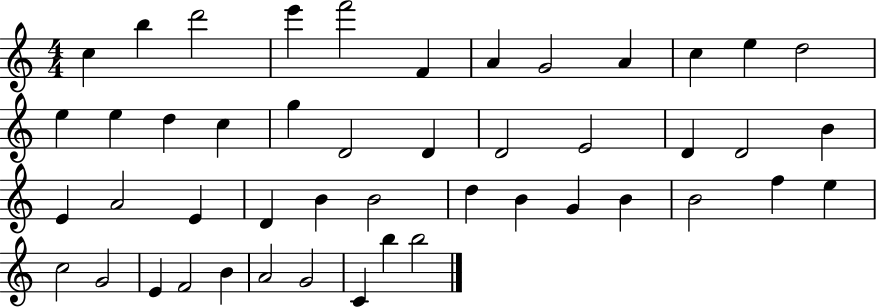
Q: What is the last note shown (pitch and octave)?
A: B5